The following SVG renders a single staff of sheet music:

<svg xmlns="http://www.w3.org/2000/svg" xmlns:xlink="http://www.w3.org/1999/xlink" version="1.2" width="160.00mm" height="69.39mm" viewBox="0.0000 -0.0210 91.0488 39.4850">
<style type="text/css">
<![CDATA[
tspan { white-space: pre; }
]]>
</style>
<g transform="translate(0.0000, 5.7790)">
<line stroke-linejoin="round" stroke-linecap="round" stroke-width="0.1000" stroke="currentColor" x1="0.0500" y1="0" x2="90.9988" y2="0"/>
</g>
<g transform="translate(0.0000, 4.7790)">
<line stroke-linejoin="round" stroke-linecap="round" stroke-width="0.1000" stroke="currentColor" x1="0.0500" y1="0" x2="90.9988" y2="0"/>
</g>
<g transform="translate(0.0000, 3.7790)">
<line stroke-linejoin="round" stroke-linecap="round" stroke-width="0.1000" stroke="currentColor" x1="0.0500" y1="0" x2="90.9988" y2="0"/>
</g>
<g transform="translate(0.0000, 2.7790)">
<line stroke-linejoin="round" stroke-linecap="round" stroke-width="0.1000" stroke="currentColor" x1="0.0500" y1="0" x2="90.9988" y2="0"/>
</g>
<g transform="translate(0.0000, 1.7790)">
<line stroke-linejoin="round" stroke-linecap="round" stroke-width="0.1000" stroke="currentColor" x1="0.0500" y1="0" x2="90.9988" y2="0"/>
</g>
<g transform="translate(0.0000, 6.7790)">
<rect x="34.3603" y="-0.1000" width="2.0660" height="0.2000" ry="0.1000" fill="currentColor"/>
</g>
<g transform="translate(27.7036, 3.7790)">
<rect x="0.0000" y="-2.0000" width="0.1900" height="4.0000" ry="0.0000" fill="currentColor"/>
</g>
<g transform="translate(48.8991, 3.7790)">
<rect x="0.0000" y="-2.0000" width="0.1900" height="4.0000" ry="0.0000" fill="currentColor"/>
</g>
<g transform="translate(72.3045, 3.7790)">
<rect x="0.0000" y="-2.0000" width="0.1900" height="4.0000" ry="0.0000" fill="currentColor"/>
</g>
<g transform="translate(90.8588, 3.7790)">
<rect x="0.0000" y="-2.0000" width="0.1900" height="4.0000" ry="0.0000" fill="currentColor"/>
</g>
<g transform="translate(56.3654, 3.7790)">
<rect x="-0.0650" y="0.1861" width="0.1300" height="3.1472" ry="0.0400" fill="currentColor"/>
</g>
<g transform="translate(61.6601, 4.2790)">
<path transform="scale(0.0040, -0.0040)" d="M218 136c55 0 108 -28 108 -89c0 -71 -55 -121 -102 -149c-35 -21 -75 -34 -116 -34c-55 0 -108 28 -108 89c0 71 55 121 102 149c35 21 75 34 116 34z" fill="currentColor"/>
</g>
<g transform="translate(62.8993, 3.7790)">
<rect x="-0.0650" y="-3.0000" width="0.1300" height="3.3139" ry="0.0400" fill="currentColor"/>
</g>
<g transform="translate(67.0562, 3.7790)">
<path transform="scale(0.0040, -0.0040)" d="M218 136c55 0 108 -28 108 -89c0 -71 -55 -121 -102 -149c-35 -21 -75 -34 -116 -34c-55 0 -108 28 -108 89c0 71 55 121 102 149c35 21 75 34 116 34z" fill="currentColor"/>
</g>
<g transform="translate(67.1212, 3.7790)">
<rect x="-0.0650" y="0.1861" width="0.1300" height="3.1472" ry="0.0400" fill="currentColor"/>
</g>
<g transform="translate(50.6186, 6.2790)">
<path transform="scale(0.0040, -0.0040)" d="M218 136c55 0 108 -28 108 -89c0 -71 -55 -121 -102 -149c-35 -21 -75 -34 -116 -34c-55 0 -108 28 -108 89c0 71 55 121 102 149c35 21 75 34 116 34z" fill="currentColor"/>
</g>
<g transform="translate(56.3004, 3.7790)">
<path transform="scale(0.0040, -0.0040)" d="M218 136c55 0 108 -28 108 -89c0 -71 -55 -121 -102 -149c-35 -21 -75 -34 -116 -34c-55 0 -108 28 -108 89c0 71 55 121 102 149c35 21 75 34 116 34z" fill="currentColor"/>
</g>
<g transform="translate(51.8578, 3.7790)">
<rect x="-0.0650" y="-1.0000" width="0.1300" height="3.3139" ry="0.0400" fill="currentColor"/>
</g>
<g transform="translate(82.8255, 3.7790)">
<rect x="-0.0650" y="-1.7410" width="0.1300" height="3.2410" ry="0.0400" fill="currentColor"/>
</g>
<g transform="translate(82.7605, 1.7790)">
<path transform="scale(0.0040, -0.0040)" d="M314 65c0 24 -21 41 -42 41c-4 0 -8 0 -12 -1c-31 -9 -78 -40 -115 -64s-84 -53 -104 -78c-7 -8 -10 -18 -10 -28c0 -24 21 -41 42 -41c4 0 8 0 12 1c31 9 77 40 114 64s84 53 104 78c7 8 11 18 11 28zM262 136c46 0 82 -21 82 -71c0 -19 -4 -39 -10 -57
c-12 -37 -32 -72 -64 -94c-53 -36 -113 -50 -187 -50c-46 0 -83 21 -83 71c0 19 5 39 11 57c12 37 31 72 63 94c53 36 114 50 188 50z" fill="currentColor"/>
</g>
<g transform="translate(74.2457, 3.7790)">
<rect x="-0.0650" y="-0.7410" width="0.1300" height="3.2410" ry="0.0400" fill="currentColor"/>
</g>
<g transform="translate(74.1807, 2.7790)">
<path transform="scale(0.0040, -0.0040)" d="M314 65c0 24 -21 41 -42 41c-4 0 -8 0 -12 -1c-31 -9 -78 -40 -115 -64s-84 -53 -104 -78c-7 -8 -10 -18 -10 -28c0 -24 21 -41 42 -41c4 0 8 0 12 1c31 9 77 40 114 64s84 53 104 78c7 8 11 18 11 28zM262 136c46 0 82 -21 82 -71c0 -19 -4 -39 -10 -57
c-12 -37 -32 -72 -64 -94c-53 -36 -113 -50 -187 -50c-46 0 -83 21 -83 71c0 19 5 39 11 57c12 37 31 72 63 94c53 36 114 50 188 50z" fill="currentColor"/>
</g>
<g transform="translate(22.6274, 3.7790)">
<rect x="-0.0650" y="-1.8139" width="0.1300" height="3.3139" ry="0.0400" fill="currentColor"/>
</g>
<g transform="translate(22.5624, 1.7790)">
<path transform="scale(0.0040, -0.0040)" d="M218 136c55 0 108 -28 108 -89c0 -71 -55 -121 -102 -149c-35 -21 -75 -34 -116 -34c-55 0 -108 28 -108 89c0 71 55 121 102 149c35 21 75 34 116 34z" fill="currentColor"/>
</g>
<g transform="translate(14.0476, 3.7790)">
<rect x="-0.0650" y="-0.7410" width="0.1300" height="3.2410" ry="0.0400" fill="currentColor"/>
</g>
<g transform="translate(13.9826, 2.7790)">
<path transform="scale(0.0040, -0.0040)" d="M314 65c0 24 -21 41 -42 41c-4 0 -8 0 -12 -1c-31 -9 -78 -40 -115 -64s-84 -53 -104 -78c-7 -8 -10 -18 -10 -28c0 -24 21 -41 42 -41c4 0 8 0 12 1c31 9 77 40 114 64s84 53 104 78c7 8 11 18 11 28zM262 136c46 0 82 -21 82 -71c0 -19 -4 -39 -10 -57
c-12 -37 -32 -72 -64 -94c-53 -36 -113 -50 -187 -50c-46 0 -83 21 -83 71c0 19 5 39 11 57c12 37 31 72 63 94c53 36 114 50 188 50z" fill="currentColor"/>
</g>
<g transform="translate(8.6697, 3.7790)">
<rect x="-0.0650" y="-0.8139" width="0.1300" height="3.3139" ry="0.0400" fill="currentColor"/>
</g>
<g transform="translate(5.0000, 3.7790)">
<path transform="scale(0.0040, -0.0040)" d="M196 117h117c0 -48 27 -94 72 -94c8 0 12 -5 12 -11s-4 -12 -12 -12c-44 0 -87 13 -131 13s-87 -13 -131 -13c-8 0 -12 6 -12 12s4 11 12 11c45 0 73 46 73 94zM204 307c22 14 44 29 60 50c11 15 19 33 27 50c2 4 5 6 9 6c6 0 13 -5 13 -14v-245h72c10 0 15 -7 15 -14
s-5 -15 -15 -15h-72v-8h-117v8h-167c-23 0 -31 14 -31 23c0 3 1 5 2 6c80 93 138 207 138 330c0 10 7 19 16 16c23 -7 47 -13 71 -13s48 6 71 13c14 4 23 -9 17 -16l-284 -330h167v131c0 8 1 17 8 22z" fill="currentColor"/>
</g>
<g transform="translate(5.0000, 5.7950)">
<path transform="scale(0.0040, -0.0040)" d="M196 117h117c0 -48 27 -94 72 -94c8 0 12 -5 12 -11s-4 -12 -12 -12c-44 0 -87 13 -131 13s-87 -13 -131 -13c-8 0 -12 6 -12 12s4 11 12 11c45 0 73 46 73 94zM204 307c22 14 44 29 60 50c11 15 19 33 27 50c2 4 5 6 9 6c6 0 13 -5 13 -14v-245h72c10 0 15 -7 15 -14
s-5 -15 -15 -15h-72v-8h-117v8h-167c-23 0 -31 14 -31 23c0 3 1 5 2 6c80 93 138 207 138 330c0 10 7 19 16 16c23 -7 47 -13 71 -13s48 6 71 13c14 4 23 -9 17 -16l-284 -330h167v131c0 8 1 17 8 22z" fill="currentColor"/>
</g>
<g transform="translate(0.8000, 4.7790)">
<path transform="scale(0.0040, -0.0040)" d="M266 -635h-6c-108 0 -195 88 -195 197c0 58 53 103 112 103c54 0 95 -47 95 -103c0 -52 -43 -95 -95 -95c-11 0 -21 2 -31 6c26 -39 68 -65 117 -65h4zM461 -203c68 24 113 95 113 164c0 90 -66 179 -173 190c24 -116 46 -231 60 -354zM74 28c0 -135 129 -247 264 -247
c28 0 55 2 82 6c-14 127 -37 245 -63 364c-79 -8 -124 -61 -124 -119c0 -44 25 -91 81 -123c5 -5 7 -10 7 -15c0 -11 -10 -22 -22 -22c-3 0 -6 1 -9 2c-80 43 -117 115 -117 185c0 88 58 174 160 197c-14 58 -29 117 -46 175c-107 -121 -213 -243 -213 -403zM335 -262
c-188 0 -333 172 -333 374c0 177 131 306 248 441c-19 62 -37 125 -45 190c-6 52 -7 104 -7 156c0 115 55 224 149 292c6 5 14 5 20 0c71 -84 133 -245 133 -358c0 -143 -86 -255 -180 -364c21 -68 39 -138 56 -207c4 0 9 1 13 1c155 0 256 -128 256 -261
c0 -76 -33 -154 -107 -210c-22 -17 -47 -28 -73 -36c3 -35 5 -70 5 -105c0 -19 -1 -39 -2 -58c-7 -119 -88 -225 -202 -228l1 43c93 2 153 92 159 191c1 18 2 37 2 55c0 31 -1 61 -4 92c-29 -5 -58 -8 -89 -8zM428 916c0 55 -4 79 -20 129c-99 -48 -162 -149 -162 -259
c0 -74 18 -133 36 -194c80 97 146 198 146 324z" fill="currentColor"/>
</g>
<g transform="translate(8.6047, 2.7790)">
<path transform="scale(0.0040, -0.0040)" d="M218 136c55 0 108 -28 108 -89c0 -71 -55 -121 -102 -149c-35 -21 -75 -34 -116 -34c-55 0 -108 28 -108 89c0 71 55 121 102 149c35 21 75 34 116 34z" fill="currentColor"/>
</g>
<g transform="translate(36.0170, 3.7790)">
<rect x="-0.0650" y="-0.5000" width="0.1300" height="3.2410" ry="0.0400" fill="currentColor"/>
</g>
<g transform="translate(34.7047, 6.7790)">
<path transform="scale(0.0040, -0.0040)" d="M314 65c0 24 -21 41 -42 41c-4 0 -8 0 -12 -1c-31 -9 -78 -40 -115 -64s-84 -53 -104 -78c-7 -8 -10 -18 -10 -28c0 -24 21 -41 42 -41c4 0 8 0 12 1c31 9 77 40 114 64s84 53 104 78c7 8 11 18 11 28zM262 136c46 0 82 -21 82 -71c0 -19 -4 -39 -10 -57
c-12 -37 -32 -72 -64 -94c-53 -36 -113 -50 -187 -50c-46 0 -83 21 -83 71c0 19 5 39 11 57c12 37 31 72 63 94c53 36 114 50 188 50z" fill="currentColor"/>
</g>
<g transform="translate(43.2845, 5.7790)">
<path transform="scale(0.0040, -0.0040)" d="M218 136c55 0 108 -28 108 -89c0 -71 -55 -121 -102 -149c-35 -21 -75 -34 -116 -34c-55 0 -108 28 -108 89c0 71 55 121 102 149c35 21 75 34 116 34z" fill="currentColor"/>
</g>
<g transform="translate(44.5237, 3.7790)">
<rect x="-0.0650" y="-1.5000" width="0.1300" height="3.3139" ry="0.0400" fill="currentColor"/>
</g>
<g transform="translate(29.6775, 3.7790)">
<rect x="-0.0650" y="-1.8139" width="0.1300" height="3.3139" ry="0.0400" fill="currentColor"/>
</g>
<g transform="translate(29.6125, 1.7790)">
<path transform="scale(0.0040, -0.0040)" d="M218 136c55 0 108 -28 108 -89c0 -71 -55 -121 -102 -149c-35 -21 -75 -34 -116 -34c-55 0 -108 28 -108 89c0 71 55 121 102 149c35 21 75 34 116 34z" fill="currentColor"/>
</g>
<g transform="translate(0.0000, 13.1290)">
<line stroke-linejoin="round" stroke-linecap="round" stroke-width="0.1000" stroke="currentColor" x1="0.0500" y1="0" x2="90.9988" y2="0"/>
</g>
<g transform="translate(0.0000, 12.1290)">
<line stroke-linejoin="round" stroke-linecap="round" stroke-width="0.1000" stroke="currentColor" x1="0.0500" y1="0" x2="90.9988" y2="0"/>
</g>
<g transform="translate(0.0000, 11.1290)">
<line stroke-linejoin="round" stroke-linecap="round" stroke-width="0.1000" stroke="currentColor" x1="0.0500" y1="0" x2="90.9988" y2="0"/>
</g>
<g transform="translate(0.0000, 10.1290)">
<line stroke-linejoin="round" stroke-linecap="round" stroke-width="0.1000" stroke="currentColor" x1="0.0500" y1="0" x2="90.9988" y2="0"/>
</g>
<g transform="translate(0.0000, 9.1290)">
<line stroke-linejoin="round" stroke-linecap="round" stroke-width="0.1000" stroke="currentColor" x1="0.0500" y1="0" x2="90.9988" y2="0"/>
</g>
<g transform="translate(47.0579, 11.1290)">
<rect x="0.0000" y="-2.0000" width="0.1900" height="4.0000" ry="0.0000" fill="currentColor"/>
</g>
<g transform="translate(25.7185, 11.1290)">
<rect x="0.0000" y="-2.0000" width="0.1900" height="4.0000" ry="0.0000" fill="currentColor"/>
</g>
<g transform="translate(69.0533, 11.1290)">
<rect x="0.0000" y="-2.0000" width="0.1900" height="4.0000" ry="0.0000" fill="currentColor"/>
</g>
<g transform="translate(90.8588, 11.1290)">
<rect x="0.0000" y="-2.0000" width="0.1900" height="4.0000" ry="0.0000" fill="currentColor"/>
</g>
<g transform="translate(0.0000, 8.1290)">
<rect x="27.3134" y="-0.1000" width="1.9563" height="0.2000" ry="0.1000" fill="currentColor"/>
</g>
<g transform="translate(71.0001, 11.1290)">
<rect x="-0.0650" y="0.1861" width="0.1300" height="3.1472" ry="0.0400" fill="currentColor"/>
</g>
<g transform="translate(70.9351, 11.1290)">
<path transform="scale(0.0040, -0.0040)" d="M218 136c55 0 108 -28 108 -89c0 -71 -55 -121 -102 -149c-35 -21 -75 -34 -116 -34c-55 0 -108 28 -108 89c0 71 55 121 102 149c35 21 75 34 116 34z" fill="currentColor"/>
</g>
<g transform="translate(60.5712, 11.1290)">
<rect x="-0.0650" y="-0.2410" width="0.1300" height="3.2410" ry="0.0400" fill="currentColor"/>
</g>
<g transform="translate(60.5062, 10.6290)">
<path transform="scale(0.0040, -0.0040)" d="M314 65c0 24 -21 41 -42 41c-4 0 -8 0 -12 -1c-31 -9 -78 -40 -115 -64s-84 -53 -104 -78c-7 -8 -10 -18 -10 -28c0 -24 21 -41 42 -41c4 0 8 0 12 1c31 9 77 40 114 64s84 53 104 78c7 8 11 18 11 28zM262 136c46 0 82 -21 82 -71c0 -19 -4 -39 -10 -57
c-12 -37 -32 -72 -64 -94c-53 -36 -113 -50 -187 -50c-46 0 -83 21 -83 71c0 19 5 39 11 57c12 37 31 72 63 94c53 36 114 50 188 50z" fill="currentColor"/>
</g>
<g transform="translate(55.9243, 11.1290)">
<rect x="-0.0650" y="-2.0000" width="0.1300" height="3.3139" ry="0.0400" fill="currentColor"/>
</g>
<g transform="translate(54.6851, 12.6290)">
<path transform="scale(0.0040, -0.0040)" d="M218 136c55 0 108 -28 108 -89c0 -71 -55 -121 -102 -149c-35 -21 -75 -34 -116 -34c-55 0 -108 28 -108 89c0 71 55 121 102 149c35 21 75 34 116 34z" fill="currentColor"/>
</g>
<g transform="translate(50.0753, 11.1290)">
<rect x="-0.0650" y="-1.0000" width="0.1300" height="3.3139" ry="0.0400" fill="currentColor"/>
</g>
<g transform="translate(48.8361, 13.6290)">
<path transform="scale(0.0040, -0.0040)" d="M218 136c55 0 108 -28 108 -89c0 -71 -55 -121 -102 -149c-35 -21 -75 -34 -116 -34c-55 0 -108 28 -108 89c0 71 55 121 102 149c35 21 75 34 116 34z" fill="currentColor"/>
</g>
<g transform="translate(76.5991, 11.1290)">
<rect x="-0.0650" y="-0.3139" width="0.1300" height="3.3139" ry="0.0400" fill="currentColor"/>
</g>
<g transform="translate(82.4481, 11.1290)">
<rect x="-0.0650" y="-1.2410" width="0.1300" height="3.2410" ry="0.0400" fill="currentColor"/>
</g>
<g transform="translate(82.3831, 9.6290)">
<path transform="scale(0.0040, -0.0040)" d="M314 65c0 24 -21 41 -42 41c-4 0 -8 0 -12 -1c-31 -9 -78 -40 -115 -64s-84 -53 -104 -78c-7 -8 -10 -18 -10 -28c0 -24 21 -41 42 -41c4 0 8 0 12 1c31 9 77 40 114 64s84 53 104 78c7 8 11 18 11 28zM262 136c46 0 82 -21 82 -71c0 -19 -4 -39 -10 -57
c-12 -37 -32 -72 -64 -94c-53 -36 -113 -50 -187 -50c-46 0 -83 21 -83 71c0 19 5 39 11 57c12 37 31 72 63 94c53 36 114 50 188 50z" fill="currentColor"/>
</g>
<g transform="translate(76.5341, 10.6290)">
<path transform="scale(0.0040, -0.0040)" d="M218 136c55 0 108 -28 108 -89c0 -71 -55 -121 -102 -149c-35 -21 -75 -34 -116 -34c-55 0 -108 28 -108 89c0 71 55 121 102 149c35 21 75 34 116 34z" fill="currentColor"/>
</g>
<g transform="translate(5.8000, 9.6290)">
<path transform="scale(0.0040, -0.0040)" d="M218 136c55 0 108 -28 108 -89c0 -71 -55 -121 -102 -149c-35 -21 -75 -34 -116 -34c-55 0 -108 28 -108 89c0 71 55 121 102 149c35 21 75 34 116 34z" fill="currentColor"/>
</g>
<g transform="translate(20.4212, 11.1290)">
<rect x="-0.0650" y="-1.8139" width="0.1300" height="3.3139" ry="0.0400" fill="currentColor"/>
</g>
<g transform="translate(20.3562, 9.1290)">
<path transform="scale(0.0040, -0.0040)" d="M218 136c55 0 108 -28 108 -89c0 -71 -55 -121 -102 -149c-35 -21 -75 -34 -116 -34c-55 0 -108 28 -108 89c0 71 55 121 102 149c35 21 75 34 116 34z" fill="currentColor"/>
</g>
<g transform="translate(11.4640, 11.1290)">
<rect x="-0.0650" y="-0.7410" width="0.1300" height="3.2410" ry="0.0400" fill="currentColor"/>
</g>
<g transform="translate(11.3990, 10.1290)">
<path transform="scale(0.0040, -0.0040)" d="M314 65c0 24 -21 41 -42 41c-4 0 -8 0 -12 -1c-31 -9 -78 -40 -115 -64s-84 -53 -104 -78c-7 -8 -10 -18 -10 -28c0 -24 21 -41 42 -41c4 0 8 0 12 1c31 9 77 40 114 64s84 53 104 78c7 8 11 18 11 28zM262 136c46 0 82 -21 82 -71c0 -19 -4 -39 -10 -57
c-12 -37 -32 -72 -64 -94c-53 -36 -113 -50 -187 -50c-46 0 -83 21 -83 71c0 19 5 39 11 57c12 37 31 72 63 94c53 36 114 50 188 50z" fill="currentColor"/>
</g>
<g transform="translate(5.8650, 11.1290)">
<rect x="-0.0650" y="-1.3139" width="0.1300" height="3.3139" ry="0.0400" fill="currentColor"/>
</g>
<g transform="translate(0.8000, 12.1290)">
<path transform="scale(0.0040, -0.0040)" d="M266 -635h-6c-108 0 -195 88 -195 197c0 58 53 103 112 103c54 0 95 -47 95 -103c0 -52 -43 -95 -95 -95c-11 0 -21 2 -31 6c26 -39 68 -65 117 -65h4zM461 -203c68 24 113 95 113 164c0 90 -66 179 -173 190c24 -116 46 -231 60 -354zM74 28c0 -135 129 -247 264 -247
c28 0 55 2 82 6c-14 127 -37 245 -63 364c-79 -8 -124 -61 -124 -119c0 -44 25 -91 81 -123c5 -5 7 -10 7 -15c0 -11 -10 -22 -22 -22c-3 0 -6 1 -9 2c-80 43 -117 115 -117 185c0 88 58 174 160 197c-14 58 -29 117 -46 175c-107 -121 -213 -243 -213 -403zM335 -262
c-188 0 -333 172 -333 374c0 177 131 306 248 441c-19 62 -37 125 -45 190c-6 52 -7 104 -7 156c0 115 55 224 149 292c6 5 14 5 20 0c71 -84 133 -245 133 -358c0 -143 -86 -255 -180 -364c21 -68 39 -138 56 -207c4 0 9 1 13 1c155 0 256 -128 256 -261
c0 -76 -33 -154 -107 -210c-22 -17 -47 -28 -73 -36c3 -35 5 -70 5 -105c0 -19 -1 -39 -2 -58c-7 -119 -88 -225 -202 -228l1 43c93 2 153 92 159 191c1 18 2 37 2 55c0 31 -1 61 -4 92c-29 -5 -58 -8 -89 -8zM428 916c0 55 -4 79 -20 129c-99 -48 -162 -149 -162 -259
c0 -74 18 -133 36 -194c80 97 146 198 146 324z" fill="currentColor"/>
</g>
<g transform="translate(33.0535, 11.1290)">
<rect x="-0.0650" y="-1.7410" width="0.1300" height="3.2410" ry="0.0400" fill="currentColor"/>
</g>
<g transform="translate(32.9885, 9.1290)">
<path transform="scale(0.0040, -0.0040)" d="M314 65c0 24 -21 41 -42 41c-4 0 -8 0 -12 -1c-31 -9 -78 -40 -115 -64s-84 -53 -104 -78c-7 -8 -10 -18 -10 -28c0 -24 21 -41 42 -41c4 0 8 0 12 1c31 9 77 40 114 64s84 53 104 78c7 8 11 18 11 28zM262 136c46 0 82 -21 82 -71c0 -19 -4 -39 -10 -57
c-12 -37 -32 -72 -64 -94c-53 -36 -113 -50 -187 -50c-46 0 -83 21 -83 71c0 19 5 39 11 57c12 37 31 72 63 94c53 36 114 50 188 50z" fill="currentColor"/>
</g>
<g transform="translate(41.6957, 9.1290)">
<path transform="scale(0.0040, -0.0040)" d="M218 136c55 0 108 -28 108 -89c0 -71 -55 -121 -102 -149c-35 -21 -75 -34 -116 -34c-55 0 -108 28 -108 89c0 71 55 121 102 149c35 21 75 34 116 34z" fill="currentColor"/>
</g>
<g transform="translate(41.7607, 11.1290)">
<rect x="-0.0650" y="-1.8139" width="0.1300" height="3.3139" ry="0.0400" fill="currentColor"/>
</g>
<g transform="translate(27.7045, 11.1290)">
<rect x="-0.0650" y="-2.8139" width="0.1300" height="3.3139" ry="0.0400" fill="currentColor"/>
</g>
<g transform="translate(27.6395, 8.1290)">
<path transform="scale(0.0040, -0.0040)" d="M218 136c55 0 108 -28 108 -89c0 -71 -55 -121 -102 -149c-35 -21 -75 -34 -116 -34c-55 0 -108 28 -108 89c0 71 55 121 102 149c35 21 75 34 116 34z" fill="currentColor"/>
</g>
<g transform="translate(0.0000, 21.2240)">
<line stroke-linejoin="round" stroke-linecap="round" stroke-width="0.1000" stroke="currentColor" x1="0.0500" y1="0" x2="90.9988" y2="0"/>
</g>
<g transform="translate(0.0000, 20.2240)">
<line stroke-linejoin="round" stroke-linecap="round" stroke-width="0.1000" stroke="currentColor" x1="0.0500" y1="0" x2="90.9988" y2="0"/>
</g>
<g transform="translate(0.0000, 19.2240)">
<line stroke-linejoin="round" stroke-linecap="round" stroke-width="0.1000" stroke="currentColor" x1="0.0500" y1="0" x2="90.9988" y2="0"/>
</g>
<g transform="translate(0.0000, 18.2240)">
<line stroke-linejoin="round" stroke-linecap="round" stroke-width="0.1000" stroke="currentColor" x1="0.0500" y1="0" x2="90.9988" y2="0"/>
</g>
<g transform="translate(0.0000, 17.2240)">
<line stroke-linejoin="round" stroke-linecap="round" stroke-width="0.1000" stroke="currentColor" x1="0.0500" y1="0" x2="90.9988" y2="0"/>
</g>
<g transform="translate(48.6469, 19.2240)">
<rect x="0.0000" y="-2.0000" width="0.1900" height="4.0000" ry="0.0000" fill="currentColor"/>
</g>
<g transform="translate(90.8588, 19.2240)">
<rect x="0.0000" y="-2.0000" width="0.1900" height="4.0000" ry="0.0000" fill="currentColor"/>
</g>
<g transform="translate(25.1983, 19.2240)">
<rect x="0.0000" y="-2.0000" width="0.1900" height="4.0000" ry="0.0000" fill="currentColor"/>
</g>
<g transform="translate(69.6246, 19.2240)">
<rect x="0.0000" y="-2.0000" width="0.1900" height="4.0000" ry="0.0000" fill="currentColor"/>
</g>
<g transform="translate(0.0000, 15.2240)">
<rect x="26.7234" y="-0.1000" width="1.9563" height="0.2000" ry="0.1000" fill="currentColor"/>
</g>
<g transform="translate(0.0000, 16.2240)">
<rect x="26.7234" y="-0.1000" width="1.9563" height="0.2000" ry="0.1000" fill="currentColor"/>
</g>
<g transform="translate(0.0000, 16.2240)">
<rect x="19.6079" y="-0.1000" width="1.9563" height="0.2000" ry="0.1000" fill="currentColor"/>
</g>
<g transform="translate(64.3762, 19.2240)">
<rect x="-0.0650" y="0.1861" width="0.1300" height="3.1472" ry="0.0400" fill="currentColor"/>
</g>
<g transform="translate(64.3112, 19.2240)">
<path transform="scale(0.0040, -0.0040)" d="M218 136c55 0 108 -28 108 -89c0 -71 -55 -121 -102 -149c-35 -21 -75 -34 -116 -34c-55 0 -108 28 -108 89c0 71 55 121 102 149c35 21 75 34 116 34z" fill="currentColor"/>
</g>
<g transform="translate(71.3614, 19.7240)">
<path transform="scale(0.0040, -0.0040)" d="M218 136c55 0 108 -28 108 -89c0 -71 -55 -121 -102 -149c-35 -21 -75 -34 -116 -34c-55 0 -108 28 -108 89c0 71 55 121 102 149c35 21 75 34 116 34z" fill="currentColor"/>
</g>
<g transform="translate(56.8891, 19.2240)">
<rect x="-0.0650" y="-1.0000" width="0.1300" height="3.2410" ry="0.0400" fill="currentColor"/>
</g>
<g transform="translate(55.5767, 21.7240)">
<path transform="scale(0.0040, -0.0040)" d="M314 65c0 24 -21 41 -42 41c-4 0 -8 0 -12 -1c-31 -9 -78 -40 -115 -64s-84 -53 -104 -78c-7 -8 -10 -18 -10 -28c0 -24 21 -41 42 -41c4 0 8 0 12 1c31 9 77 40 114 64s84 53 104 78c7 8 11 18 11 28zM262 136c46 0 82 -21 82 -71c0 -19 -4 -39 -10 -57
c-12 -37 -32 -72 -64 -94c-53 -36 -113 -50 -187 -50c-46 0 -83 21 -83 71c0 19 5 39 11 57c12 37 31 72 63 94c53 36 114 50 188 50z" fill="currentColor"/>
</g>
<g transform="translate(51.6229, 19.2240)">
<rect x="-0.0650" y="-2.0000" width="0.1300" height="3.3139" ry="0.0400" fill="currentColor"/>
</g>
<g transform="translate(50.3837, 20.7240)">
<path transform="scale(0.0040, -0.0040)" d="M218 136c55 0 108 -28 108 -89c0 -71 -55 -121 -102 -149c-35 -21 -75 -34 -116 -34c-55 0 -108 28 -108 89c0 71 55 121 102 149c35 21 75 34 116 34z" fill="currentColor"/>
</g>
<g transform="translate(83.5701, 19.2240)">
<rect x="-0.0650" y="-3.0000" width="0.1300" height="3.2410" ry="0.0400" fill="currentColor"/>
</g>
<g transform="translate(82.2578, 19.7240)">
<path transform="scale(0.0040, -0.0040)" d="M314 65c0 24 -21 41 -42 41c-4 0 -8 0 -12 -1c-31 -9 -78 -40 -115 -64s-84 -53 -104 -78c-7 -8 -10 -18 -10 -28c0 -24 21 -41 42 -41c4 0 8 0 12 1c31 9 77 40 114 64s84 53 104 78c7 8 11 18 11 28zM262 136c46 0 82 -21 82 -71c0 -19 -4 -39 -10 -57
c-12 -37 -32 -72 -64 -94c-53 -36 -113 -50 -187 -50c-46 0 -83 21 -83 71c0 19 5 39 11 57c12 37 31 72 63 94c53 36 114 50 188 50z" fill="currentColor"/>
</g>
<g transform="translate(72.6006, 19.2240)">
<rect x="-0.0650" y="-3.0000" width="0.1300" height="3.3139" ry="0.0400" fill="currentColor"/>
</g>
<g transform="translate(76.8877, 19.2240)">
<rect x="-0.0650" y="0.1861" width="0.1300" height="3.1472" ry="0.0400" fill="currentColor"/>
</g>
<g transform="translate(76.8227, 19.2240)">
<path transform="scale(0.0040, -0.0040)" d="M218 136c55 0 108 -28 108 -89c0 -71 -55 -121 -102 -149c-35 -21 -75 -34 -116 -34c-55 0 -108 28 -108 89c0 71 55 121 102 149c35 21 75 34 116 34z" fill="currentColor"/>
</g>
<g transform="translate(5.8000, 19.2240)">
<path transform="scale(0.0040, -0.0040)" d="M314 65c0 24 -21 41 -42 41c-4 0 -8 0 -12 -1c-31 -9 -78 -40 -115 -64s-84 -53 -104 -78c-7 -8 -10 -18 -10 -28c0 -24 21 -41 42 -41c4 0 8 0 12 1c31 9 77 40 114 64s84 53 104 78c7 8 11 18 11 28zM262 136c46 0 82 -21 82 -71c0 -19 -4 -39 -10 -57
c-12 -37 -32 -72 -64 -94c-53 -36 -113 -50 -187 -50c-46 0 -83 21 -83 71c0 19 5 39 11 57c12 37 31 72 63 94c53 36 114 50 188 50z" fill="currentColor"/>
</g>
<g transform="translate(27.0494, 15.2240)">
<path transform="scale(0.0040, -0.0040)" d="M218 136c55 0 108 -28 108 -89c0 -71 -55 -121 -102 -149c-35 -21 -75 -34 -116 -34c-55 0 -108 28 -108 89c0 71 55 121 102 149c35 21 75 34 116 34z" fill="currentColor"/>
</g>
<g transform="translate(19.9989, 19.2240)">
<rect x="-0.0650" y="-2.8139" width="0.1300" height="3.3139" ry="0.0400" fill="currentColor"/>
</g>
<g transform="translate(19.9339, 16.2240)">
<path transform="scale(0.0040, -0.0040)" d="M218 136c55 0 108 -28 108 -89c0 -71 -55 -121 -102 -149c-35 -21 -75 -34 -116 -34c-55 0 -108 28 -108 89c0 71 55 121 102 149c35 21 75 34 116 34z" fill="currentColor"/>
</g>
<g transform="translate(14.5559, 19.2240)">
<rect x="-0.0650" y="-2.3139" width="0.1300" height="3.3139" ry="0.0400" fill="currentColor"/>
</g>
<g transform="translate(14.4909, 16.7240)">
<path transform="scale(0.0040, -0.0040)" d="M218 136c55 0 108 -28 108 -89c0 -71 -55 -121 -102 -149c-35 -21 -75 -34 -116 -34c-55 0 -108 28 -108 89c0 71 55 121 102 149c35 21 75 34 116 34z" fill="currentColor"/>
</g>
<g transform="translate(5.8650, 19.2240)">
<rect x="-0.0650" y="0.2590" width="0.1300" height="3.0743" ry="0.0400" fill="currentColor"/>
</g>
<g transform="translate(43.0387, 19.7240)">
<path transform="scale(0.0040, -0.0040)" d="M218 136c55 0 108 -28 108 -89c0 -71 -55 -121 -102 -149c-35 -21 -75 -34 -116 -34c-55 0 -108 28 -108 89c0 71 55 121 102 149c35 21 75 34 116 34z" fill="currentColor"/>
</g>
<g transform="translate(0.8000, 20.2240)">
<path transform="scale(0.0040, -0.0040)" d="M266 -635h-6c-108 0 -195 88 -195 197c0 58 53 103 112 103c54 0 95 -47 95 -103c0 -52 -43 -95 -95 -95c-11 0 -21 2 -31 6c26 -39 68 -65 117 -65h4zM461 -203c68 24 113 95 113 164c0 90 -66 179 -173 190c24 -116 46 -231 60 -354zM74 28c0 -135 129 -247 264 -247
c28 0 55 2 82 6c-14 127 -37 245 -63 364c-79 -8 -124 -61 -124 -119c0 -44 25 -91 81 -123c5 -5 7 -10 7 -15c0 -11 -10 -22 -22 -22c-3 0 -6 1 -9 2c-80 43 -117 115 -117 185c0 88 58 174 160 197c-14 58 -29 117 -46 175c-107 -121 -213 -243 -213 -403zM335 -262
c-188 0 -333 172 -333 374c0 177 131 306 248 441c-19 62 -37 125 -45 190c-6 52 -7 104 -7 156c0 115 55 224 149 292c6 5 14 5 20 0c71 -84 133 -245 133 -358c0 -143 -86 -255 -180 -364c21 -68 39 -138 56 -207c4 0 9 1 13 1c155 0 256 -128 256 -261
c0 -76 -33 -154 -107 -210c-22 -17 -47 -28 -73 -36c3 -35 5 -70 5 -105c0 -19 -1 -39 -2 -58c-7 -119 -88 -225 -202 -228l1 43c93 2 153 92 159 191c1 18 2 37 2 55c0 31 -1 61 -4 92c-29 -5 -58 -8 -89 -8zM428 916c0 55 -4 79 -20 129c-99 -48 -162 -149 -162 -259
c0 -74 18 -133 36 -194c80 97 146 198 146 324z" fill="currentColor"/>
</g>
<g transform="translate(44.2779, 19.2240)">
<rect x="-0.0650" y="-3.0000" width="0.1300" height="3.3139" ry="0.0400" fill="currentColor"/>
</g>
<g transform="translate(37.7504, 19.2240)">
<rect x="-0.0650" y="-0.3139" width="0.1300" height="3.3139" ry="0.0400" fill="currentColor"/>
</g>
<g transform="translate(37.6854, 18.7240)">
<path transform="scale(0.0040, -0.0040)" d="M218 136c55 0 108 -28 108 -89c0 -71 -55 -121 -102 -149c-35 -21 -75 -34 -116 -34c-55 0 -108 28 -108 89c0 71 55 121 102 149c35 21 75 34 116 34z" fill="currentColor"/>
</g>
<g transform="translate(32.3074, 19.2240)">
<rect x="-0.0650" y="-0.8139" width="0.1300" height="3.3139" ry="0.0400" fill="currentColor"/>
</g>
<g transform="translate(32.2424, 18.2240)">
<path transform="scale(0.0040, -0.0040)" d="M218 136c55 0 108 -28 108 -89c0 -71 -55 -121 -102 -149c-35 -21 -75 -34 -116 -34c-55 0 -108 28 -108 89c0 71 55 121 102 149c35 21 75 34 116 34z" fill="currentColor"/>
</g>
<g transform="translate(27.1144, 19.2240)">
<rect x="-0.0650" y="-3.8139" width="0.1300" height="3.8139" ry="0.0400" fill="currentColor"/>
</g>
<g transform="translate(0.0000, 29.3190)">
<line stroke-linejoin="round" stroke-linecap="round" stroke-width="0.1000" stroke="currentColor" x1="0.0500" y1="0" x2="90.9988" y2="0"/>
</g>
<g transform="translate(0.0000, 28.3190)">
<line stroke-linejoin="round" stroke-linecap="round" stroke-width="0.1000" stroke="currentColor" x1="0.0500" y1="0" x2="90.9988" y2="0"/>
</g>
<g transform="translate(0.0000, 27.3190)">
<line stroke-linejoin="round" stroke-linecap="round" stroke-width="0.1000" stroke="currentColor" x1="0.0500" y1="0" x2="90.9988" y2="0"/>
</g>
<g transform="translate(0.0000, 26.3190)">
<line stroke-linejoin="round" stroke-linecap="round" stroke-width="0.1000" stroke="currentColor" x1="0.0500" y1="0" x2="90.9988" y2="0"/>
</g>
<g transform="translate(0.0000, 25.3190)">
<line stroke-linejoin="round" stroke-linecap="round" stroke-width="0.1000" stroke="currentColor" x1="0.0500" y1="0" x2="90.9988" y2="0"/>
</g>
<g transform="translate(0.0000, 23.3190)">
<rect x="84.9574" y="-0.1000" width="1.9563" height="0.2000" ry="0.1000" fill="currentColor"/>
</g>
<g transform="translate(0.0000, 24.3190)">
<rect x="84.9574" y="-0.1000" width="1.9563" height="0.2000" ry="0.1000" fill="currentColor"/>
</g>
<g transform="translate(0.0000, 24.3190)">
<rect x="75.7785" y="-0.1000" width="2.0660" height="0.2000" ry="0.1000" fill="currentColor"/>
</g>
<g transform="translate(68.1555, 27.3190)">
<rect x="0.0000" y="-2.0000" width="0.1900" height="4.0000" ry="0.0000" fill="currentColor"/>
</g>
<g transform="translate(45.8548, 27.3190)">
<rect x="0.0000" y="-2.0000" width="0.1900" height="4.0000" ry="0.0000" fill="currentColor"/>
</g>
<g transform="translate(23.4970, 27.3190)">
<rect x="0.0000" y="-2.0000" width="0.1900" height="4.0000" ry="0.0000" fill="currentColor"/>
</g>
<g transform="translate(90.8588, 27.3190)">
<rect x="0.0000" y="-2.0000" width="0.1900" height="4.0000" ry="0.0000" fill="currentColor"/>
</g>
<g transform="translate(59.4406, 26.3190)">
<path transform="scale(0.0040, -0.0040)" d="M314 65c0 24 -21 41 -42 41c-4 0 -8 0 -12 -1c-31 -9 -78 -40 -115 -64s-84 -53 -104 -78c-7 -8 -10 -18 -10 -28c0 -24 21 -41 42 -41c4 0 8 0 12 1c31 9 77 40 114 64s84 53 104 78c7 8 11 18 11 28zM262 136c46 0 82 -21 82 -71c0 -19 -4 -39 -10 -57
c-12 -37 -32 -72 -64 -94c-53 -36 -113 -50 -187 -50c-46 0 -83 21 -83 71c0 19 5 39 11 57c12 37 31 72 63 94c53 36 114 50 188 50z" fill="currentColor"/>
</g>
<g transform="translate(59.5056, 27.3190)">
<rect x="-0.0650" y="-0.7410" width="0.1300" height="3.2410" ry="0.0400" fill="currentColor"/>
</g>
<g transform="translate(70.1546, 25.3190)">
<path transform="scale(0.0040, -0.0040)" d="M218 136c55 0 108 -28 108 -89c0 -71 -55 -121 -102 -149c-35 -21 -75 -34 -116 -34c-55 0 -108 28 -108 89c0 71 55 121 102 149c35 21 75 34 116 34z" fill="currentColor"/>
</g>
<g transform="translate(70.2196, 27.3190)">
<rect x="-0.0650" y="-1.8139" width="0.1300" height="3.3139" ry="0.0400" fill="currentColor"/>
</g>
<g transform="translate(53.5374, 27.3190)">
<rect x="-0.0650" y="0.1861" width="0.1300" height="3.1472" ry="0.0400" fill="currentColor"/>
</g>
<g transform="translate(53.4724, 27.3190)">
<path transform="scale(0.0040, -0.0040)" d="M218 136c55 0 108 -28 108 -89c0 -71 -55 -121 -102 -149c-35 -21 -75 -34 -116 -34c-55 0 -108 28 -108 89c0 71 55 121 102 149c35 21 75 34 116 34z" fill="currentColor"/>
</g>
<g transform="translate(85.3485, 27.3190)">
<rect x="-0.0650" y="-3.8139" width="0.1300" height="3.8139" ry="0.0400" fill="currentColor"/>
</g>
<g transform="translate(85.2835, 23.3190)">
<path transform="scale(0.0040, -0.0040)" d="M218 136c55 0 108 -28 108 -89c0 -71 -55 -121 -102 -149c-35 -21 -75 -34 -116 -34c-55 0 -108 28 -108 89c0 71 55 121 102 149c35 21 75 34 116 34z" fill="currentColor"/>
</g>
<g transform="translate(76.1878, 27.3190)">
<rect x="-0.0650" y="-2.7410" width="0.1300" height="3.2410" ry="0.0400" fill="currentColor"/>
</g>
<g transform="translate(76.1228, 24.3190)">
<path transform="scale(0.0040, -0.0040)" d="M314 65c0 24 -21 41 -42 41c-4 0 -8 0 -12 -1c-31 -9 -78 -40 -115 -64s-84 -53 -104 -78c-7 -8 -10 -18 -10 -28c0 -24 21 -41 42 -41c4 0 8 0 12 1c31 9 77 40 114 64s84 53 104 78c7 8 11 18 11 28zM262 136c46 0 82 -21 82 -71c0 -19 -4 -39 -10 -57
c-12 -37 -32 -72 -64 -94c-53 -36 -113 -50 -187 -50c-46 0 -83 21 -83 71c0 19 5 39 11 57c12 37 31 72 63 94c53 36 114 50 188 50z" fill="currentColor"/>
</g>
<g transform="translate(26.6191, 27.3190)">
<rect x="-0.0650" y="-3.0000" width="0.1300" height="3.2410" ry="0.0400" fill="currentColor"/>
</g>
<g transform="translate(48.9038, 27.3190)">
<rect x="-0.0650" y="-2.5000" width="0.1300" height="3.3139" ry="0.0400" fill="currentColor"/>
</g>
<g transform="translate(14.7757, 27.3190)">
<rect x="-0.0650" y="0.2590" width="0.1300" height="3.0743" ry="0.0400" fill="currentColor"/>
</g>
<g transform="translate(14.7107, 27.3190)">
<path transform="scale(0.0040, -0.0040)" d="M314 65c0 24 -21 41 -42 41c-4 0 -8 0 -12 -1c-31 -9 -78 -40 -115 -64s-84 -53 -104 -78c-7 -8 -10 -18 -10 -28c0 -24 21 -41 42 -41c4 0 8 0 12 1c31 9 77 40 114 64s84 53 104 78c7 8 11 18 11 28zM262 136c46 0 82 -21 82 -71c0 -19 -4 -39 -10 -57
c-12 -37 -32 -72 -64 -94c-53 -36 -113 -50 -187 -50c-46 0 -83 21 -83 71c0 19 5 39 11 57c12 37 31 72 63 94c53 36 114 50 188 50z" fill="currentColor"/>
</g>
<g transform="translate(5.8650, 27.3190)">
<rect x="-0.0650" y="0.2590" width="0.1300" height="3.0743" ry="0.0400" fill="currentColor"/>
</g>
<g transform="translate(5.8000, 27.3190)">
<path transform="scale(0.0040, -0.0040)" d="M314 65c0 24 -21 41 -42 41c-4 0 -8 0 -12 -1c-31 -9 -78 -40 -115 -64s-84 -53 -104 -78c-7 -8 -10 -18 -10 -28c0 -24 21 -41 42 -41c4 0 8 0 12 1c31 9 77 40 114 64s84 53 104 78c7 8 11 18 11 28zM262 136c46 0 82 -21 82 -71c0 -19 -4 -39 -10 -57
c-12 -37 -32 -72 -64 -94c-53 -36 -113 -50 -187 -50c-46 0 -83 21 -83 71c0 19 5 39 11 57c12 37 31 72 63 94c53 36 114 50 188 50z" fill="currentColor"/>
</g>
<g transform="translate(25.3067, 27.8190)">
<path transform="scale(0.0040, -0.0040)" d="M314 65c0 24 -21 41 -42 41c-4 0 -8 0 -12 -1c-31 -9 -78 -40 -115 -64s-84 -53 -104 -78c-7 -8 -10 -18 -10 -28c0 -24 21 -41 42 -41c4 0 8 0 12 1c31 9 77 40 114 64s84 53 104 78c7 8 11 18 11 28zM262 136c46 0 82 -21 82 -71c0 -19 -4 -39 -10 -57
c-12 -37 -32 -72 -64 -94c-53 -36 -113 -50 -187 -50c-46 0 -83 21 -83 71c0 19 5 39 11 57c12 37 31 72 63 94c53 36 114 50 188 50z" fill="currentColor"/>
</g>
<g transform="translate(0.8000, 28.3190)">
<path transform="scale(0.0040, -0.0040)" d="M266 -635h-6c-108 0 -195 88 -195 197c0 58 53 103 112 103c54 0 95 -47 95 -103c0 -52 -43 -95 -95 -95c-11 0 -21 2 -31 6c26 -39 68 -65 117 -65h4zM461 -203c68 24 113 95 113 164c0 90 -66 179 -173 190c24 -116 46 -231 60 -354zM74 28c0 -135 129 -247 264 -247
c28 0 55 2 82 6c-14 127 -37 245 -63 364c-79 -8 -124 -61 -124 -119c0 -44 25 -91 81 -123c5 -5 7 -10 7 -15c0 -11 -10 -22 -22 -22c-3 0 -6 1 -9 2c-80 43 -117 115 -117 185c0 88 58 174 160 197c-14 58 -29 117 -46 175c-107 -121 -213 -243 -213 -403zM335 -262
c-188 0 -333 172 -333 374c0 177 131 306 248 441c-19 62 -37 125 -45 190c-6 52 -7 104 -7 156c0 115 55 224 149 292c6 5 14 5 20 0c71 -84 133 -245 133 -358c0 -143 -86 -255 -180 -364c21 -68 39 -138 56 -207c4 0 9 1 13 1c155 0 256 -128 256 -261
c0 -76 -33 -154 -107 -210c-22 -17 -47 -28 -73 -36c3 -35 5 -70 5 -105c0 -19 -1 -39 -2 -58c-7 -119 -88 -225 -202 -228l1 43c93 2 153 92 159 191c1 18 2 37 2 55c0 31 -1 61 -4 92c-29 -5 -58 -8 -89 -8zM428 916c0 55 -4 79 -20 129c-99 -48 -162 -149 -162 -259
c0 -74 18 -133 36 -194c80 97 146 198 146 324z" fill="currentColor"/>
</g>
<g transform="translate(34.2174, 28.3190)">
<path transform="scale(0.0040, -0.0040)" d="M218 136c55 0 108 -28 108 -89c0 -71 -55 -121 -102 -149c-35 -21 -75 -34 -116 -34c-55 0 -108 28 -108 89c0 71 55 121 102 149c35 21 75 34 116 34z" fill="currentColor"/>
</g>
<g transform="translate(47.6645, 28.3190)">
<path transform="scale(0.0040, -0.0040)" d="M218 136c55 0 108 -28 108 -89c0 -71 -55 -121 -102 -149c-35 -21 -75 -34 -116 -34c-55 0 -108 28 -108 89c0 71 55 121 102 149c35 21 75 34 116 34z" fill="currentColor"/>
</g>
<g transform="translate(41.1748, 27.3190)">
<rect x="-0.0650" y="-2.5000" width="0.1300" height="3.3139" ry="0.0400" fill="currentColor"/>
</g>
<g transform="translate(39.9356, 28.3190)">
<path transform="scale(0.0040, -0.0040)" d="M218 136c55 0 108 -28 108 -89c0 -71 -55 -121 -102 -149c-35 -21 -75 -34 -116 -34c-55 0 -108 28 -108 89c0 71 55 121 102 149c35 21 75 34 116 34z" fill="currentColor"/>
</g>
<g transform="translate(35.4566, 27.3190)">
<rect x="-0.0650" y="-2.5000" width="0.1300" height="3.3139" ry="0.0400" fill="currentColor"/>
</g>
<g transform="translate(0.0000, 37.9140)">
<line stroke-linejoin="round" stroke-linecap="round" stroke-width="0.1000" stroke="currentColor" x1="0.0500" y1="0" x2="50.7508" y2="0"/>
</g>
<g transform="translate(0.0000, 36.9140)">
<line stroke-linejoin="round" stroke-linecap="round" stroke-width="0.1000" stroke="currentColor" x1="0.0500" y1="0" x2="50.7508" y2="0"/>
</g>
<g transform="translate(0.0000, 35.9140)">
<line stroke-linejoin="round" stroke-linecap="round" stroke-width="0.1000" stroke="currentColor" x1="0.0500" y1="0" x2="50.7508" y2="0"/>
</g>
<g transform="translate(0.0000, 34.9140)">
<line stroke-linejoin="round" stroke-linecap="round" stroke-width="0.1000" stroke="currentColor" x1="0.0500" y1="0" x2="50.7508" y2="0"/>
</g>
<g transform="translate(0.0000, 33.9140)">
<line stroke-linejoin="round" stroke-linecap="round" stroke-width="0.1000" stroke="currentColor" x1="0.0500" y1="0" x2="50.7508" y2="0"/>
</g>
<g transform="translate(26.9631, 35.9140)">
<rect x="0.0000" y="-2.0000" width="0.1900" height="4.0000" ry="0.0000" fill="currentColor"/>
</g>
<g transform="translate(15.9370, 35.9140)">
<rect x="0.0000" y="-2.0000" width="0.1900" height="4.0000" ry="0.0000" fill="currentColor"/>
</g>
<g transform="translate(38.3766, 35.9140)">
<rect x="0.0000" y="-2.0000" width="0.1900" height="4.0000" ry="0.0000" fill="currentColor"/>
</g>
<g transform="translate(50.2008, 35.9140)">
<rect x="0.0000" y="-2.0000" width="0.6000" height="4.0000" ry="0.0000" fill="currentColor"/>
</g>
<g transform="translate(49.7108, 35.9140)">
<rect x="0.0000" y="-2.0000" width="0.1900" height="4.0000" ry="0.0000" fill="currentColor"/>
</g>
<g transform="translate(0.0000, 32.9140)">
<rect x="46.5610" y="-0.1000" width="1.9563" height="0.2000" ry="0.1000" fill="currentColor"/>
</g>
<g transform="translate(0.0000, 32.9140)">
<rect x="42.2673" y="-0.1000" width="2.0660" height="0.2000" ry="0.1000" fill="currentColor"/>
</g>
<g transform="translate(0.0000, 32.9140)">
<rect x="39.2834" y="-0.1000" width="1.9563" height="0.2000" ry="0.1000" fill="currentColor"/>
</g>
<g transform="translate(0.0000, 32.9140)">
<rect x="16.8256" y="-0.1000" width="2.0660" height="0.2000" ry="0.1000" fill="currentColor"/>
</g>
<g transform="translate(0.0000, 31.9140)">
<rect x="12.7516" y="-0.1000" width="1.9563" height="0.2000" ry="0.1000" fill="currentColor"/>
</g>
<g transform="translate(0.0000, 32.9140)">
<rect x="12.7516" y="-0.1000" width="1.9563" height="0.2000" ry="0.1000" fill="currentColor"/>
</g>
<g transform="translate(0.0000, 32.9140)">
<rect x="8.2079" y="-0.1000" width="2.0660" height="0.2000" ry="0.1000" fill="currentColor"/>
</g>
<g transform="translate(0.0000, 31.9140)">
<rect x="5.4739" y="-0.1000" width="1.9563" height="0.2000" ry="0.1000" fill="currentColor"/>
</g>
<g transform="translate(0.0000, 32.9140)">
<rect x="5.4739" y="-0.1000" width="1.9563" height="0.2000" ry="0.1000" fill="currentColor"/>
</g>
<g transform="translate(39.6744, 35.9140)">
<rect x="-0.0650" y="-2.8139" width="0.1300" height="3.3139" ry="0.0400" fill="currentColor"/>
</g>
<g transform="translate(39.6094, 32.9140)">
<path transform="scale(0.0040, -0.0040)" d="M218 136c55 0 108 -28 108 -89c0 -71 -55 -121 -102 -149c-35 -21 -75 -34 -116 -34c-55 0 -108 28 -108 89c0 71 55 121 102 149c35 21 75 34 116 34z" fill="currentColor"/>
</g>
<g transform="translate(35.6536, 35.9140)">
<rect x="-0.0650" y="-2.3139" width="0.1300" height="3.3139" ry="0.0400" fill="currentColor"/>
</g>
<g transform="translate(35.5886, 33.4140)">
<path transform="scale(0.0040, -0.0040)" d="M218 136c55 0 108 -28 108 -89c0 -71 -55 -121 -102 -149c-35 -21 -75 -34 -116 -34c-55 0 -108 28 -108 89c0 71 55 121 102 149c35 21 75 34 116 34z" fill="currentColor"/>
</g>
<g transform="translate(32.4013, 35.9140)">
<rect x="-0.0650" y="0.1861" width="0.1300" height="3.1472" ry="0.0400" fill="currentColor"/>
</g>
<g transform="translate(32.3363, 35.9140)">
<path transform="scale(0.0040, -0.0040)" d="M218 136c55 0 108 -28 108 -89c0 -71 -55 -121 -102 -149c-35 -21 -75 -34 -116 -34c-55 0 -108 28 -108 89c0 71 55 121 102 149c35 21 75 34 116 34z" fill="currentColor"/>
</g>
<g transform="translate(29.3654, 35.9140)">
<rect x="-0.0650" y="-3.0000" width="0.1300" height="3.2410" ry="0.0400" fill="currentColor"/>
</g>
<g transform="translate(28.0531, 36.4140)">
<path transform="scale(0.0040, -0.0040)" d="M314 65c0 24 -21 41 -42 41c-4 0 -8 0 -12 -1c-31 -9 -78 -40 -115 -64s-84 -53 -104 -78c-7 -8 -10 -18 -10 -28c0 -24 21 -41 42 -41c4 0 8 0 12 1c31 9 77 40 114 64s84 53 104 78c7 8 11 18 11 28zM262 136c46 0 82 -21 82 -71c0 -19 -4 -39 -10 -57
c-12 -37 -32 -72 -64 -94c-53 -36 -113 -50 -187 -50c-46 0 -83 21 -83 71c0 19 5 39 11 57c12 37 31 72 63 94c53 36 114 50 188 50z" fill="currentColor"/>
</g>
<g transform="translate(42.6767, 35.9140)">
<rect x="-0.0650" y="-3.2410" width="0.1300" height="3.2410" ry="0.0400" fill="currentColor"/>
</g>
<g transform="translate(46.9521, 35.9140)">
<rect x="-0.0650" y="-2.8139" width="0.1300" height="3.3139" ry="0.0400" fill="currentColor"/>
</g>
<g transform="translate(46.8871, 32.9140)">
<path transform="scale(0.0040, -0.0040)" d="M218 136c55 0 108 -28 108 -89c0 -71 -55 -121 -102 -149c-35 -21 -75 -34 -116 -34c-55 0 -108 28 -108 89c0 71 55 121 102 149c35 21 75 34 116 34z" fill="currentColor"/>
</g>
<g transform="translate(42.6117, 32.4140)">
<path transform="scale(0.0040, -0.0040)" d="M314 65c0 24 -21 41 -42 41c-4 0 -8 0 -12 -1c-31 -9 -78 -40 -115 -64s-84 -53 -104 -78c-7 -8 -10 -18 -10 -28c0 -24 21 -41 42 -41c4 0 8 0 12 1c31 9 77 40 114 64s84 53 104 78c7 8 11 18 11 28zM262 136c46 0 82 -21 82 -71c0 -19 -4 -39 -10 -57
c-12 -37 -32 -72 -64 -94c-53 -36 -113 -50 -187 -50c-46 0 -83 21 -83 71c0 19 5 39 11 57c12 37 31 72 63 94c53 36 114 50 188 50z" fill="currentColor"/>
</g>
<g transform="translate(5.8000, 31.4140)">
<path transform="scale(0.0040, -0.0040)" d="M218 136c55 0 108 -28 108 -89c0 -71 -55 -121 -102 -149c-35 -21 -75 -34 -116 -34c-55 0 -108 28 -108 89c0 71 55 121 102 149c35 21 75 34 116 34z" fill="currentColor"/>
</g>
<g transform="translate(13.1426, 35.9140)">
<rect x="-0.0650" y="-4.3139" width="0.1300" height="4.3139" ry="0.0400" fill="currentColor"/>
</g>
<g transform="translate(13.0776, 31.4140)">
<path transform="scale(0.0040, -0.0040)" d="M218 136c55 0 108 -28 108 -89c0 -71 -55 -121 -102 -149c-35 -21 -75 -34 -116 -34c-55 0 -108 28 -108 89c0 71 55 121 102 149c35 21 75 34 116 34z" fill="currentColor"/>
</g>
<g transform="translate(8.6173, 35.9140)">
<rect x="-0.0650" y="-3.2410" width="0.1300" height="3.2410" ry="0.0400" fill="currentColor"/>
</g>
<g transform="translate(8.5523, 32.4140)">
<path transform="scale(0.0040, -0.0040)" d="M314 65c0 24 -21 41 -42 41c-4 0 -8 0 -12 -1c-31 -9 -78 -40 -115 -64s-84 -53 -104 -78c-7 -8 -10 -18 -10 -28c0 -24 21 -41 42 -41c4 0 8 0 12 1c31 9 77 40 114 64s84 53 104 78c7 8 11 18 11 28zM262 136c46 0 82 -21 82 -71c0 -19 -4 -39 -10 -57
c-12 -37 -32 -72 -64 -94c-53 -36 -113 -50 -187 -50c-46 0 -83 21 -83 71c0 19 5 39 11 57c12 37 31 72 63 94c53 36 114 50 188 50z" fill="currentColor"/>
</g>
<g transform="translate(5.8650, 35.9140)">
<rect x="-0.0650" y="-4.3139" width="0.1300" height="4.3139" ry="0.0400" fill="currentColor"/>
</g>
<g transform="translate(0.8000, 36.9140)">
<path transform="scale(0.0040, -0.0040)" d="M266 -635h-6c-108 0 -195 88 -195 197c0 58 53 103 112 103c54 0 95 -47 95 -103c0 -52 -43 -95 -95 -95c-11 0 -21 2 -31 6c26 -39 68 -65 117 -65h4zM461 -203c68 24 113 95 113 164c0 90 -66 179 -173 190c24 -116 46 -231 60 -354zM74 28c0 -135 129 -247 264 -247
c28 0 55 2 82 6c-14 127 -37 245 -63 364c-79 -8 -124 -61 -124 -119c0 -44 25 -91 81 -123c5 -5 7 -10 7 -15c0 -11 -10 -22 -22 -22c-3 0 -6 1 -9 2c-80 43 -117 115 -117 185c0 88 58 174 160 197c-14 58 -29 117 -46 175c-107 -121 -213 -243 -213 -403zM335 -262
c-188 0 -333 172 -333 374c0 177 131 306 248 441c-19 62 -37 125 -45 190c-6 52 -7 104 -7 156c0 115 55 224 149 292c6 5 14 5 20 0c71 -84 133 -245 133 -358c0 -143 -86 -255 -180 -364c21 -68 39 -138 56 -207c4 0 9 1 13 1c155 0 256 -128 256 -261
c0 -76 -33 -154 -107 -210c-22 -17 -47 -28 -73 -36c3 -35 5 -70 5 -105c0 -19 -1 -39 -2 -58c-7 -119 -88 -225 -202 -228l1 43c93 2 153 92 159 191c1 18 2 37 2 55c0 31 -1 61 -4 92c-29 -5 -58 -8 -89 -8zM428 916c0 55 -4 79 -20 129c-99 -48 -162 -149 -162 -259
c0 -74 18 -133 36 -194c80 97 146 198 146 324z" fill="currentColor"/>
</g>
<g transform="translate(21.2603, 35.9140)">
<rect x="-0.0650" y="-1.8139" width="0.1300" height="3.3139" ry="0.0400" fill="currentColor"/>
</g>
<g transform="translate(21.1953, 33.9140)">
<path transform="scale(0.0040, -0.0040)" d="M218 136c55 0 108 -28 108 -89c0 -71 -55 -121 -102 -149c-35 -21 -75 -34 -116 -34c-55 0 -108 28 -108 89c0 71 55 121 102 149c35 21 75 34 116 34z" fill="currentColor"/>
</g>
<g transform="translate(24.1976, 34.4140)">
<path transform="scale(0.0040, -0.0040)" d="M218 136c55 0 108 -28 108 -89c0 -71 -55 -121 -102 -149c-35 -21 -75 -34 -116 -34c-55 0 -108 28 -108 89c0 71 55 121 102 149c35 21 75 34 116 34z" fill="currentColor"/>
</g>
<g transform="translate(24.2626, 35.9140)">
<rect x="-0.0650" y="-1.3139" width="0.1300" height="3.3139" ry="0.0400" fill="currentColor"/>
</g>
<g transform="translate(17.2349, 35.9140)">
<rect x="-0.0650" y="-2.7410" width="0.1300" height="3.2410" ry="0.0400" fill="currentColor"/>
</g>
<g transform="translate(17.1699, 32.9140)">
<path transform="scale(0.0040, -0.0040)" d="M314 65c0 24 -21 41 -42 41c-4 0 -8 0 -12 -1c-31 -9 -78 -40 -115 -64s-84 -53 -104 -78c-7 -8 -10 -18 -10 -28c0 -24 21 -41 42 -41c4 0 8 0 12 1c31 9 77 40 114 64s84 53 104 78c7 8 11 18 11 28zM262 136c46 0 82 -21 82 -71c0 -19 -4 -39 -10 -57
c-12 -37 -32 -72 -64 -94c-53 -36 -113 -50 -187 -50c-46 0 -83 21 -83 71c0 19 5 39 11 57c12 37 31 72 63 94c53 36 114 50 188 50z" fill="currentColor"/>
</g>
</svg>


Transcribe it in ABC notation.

X:1
T:
M:4/4
L:1/8
K:C
d2 d4 f2 | f2 C4 E2 | D2 B2 A2 B2 | d4 f4 |
e2 d4 f2 | a2 f4 f2 | D2 F2 c4 | B2 c2 e4 |
B4 g2 a2 | c'2 d2 c2 A2 | F2 D4 B2 | A2 B2 A4 |
B4 B4 | A4 G2 G2 | G2 B2 d4 | f2 a4 c'2 |
d'2 b4 d'2 | a4 f2 e2 | A4 B2 g2 | a2 b4 a2 |]